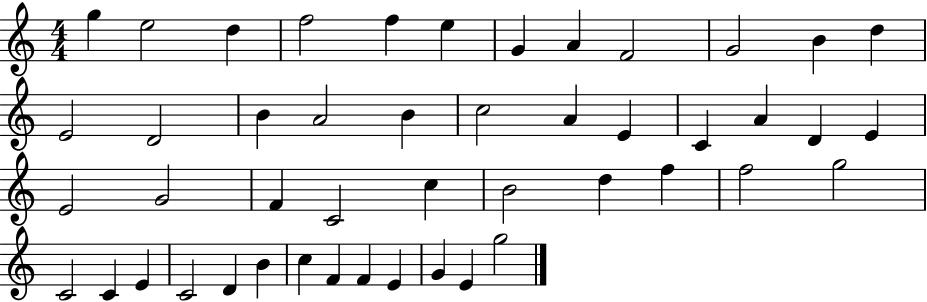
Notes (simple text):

G5/q E5/h D5/q F5/h F5/q E5/q G4/q A4/q F4/h G4/h B4/q D5/q E4/h D4/h B4/q A4/h B4/q C5/h A4/q E4/q C4/q A4/q D4/q E4/q E4/h G4/h F4/q C4/h C5/q B4/h D5/q F5/q F5/h G5/h C4/h C4/q E4/q C4/h D4/q B4/q C5/q F4/q F4/q E4/q G4/q E4/q G5/h